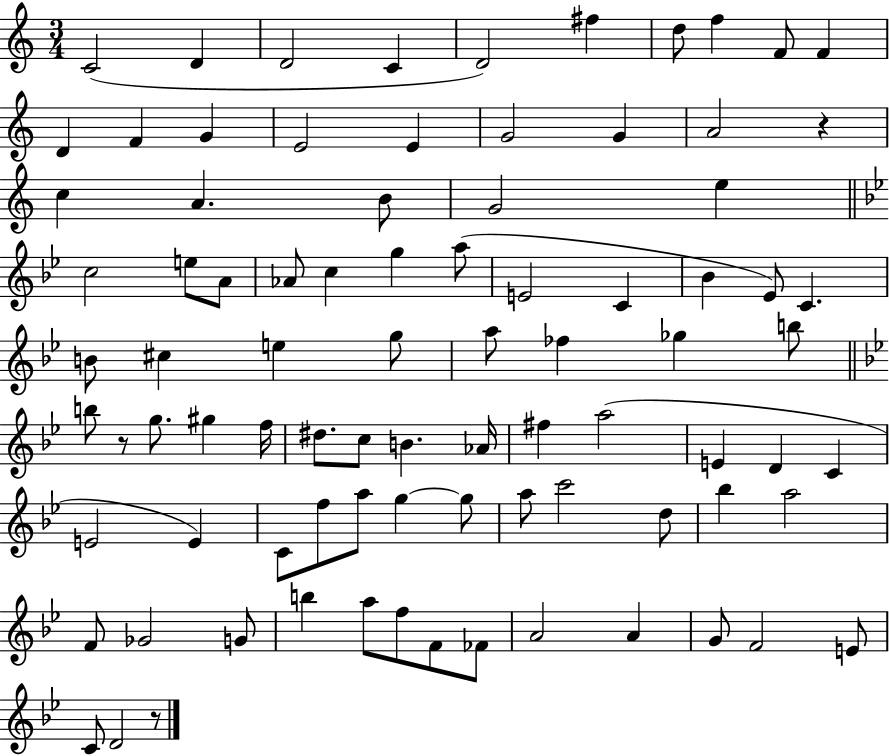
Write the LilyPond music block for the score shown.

{
  \clef treble
  \numericTimeSignature
  \time 3/4
  \key c \major
  c'2( d'4 | d'2 c'4 | d'2) fis''4 | d''8 f''4 f'8 f'4 | \break d'4 f'4 g'4 | e'2 e'4 | g'2 g'4 | a'2 r4 | \break c''4 a'4. b'8 | g'2 e''4 | \bar "||" \break \key bes \major c''2 e''8 a'8 | aes'8 c''4 g''4 a''8( | e'2 c'4 | bes'4 ees'8) c'4. | \break b'8 cis''4 e''4 g''8 | a''8 fes''4 ges''4 b''8 | \bar "||" \break \key g \minor b''8 r8 g''8. gis''4 f''16 | dis''8. c''8 b'4. aes'16 | fis''4 a''2( | e'4 d'4 c'4 | \break e'2 e'4) | c'8 f''8 a''8 g''4~ g''8 | a''8 c'''2 d''8 | bes''4 a''2 | \break f'8 ges'2 g'8 | b''4 a''8 f''8 f'8 fes'8 | a'2 a'4 | g'8 f'2 e'8 | \break c'8 d'2 r8 | \bar "|."
}